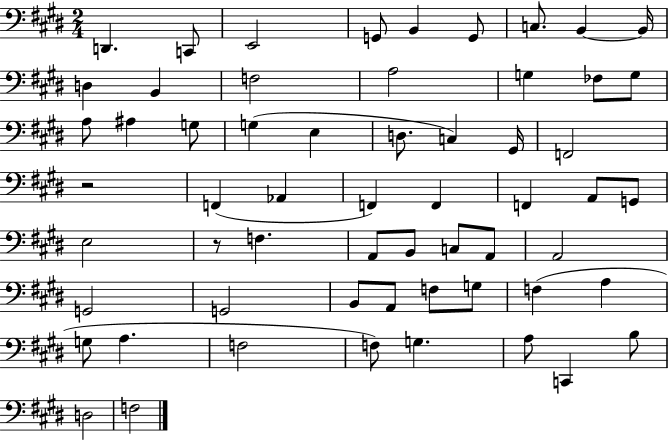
X:1
T:
M:2/4
L:1/8
K:E clef=bass
=D,,3 =C,, | E,,4 | =G,, B,,2 =G,, | =C,3/2 B,,2- B,,/2 |
=D,2 B,,2 | =F,4 | A,4 | =G,2 _F, =G, |
A, ^A,2 =G, | (=G,2 E,2 | =D,3/2 =C,2) G,,/2 | =F,,4 |
z4 | (=F,,2 _A,,2 | =F,,2) =F,,2 | =F,,2 A,, =G,, |
E,4 | z =F,3 | A,, B,, =C, A,, | A,,4 |
=G,,4 | =G,,4 | B,, A,, =F, =G, | (=F,2 A,2 |
=G, A,3 | =F,4 | =F,) =G,3 | A, =C,,2 B, |
=D,4 | =F,4 |]